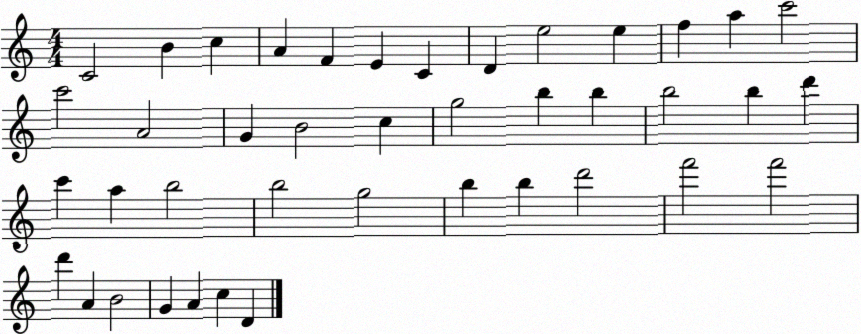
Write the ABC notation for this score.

X:1
T:
M:4/4
L:1/8
K:C
C4 B2 c2 | A2 F2 E2 C2 | D2 e4 e2 | f2 a2 c'4 |
c'4 A4 | G2 B4 c2 | g4 b2 b2 | b4 b2 d'2 |
c'2 a2 b4 | b4 g4 | b2 b2 d'4 | f'4 f'4 |
d'2 A2 B4 | G2 A2 c2 D2 |]